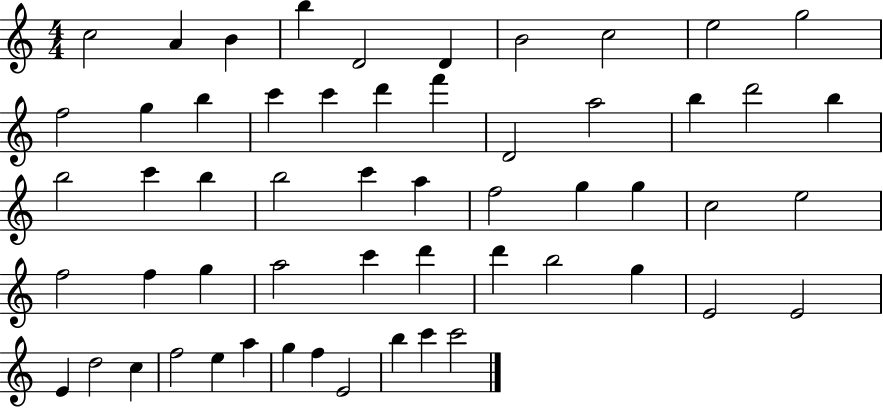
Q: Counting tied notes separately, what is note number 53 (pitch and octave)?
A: E4